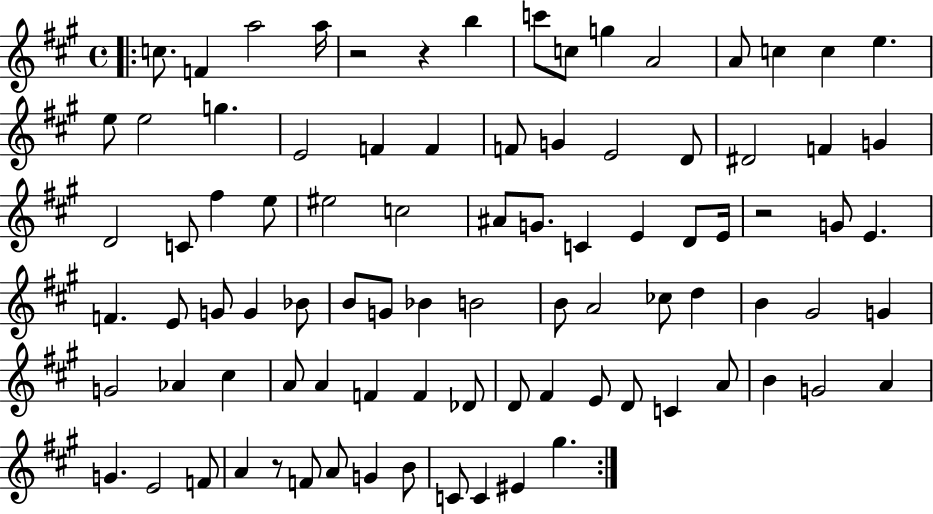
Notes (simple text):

C5/e. F4/q A5/h A5/s R/h R/q B5/q C6/e C5/e G5/q A4/h A4/e C5/q C5/q E5/q. E5/e E5/h G5/q. E4/h F4/q F4/q F4/e G4/q E4/h D4/e D#4/h F4/q G4/q D4/h C4/e F#5/q E5/e E#5/h C5/h A#4/e G4/e. C4/q E4/q D4/e E4/s R/h G4/e E4/q. F4/q. E4/e G4/e G4/q Bb4/e B4/e G4/e Bb4/q B4/h B4/e A4/h Cb5/e D5/q B4/q G#4/h G4/q G4/h Ab4/q C#5/q A4/e A4/q F4/q F4/q Db4/e D4/e F#4/q E4/e D4/e C4/q A4/e B4/q G4/h A4/q G4/q. E4/h F4/e A4/q R/e F4/e A4/e G4/q B4/e C4/e C4/q E#4/q G#5/q.